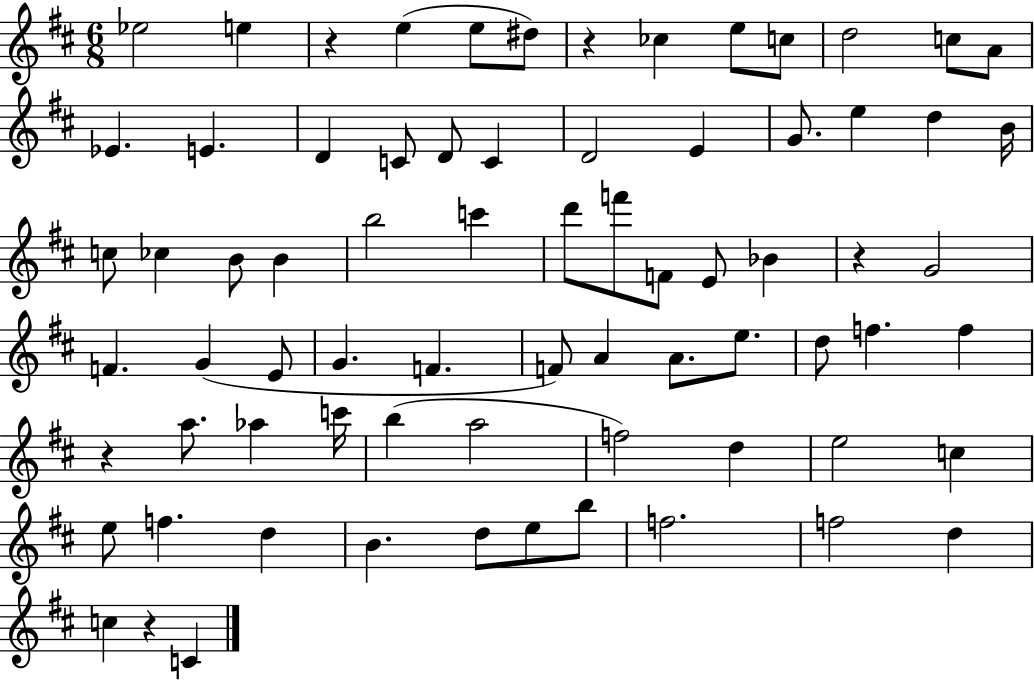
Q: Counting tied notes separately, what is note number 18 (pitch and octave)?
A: D4